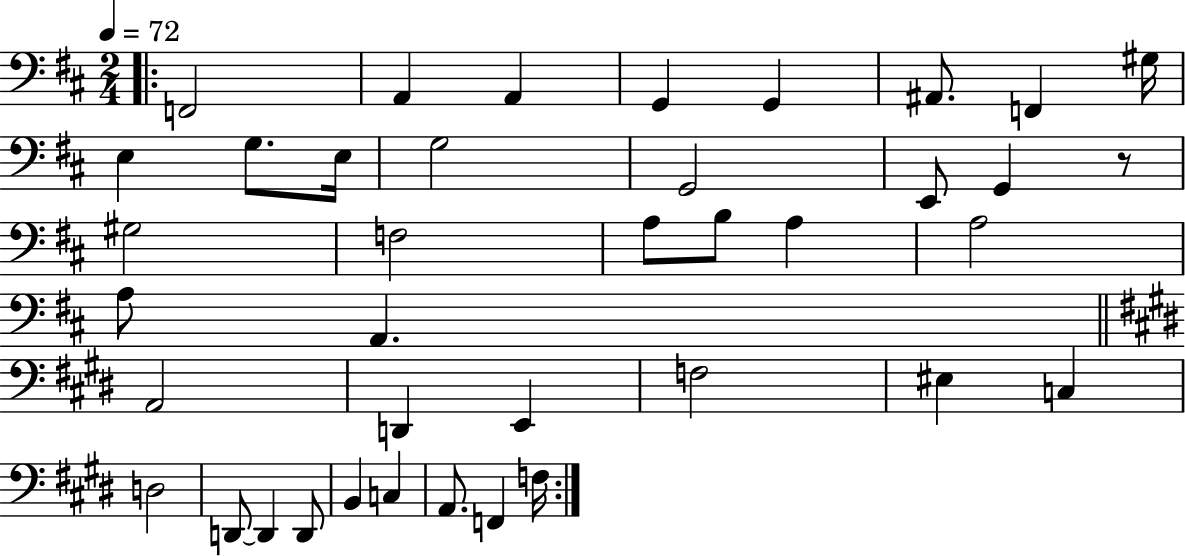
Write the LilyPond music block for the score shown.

{
  \clef bass
  \numericTimeSignature
  \time 2/4
  \key d \major
  \tempo 4 = 72
  \repeat volta 2 { \bar ".|:" f,2 | a,4 a,4 | g,4 g,4 | ais,8. f,4 gis16 | \break e4 g8. e16 | g2 | g,2 | e,8 g,4 r8 | \break gis2 | f2 | a8 b8 a4 | a2 | \break a8 a,4. | \bar "||" \break \key e \major a,2 | d,4 e,4 | f2 | eis4 c4 | \break d2 | d,8~ d,4 d,8 | b,4 c4 | a,8. f,4 f16 | \break }
}